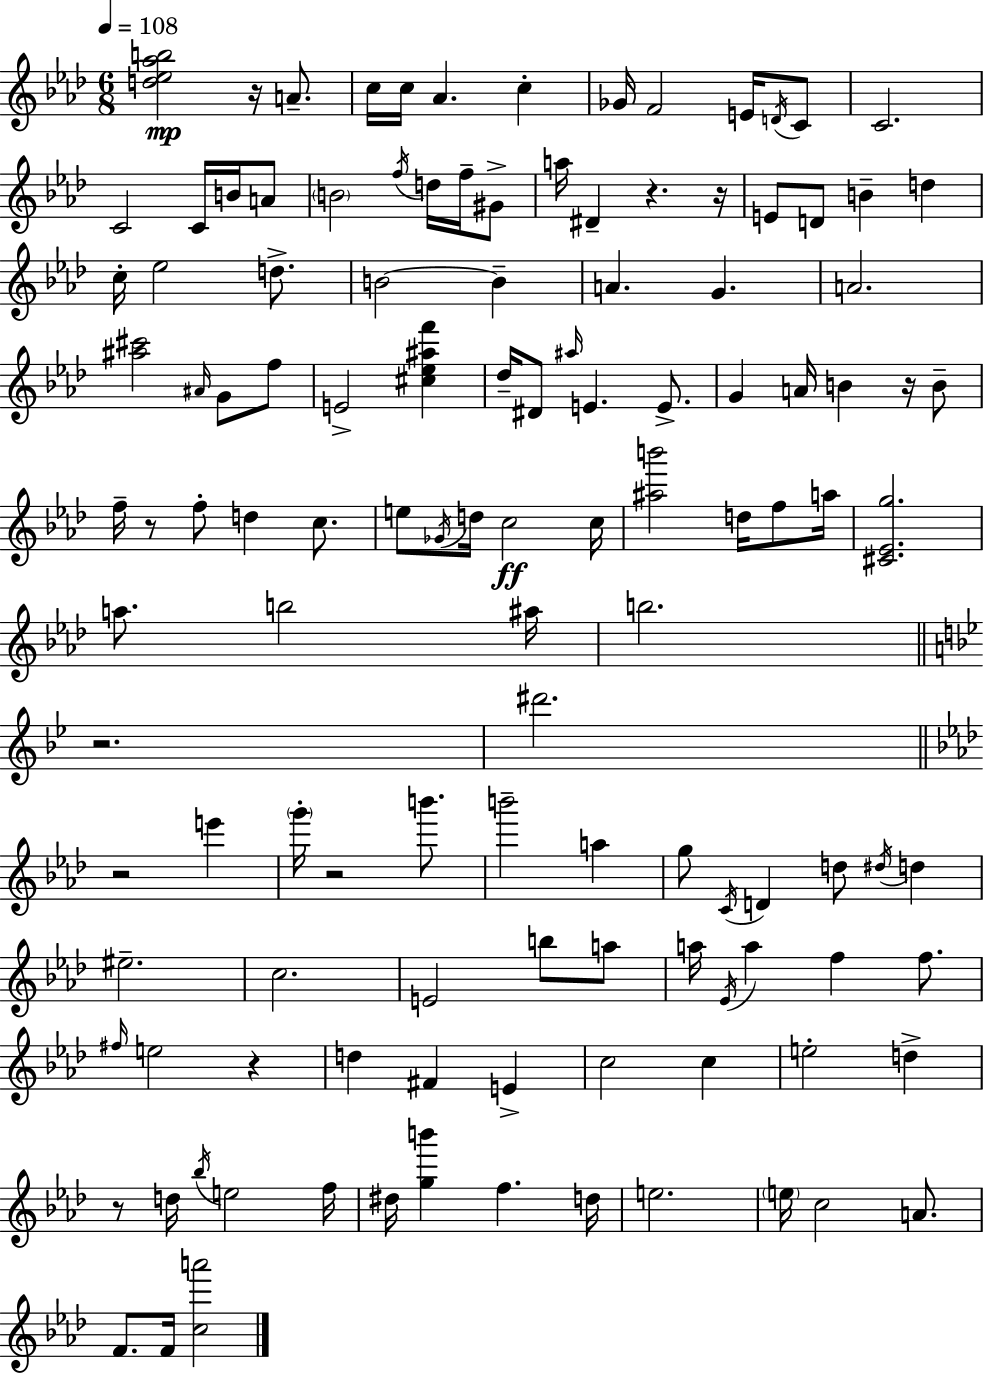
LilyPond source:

{
  \clef treble
  \numericTimeSignature
  \time 6/8
  \key f \minor
  \tempo 4 = 108
  <d'' ees'' aes'' b''>2\mp r16 a'8.-- | c''16 c''16 aes'4. c''4-. | ges'16 f'2 e'16 \acciaccatura { d'16 } c'8 | c'2. | \break c'2 c'16 b'16 a'8 | \parenthesize b'2 \acciaccatura { f''16 } d''16 f''16-- gis'8-> | a''16 dis'4-- r4. r16 | e'8 d'8 b'4-- d''4 | \break c''16-. ees''2 d''8.-> | b'2~ b'4-- | a'4. g'4. | a'2. | \break <ais'' cis'''>2 \grace { ais'16 } g'8 f''8 | e'2-> <cis'' ees'' ais'' f'''>4 | des''16-- dis'8 \grace { ais''16 } e'4. e'8.-> | g'4 a'16 b'4 r16 b'8-- | \break f''16-- r8 f''8-. d''4 c''8. | e''8 \acciaccatura { ges'16 } d''16 c''2\ff c''16 | <ais'' b'''>2 d''16 f''8 a''16 | <cis' ees' g''>2. | \break a''8. b''2 ais''16 | b''2. | \bar "||" \break \key bes \major r2. | dis'''2. | \bar "||" \break \key aes \major r2 e'''4 | \parenthesize g'''16-. r2 b'''8. | b'''2-- a''4 | g''8 \acciaccatura { c'16 } d'4 d''8 \acciaccatura { dis''16 } d''4 | \break eis''2.-- | c''2. | e'2 b''8 a''8 | a''16 \acciaccatura { ees'16 } a''4 f''4 f''8. | \break \grace { fis''16 } e''2 r4 | d''4 fis'4 e'4-> | c''2 c''4 | e''2-. d''4-> | \break r8 d''16 \acciaccatura { bes''16 } e''2 f''16 | dis''16 <g'' b'''>4 f''4. d''16 | e''2. | \parenthesize e''16 c''2 a'8. | \break f'8. f'16 <c'' a'''>2 | \bar "|."
}